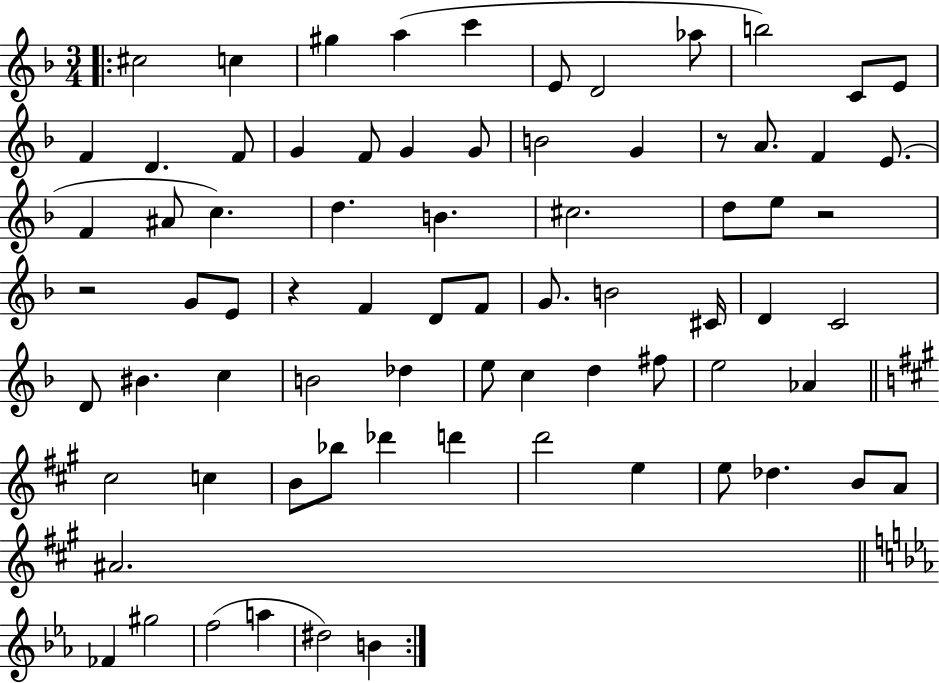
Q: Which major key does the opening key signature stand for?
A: F major